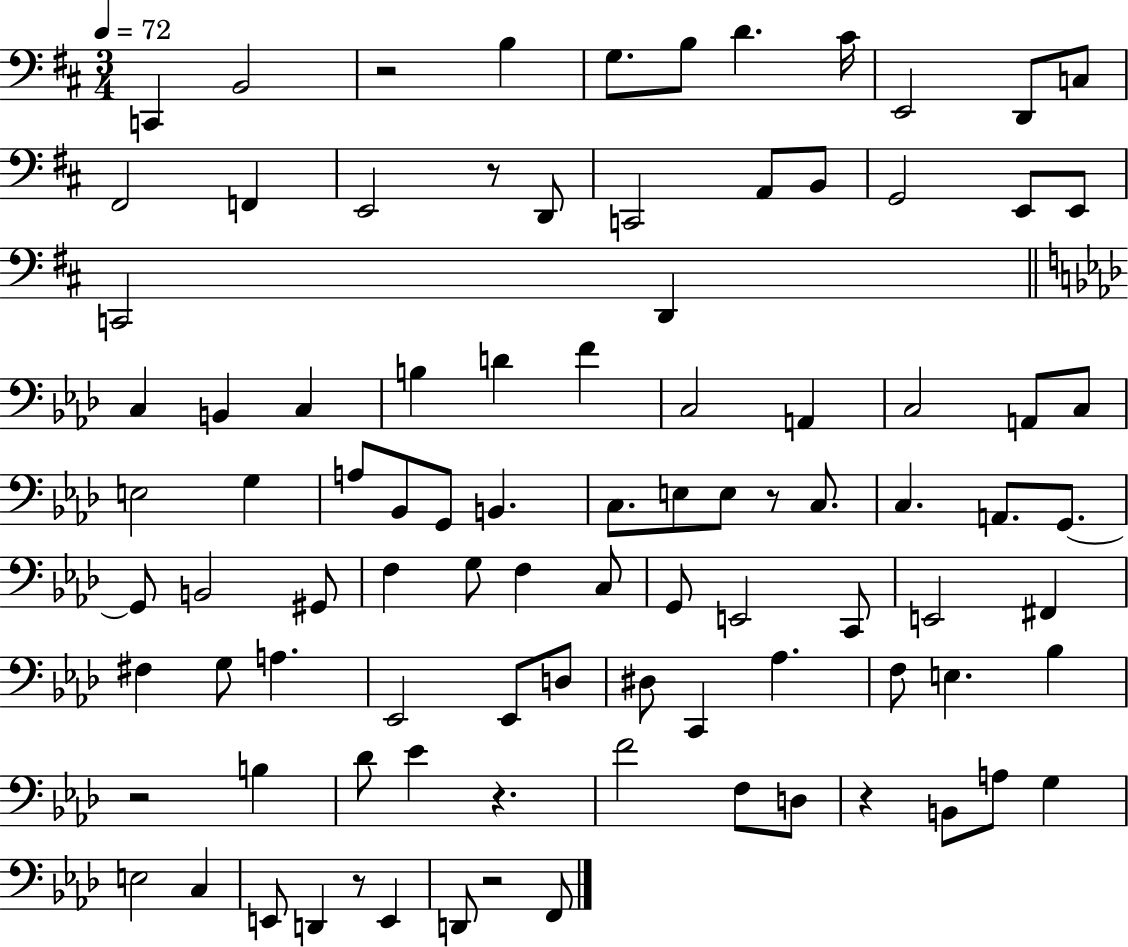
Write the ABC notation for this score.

X:1
T:
M:3/4
L:1/8
Q:1/4=72
K:D clef=bass
=C,,2 B,,4 | z4 B,2 | G,3/2 B, D3 C/2 | E,,4 D,, =C, |
F,,4 =F,,2 | E,,4 z D,, | =C,,4 A,, B,, | G,,4 E,, E,, |
=C,,4 D,,2 ||
K:Fm clef=bass
C,2 =B,,2 C,2 | =B,2 =D2 F2 | C,4 =A,,2 | C,4 =A,, C, |
=E,4 G,2 | =A, B,, G,, =B,,3 | C,3/2 =E, =E, z C,3/2 | C,3 =A,,3/2 G,,3/2- |
G,, =B,,4 ^G,, | F,2 G, F,2 C, | G,, =E,,4 C,, | =E,,4 ^F,,2 |
^F,2 G, =A,3 | E,,4 E,, =D, | ^D, C,,2 A,3 | F, =E,3 B,2 |
z4 =B,2 | D E2 z3 | F4 F, =D, | z2 =B,, =A, G,2 |
=E,4 C,2 | =E,, =D,,2 z =E,,2 | =D,, z4 F,, |]